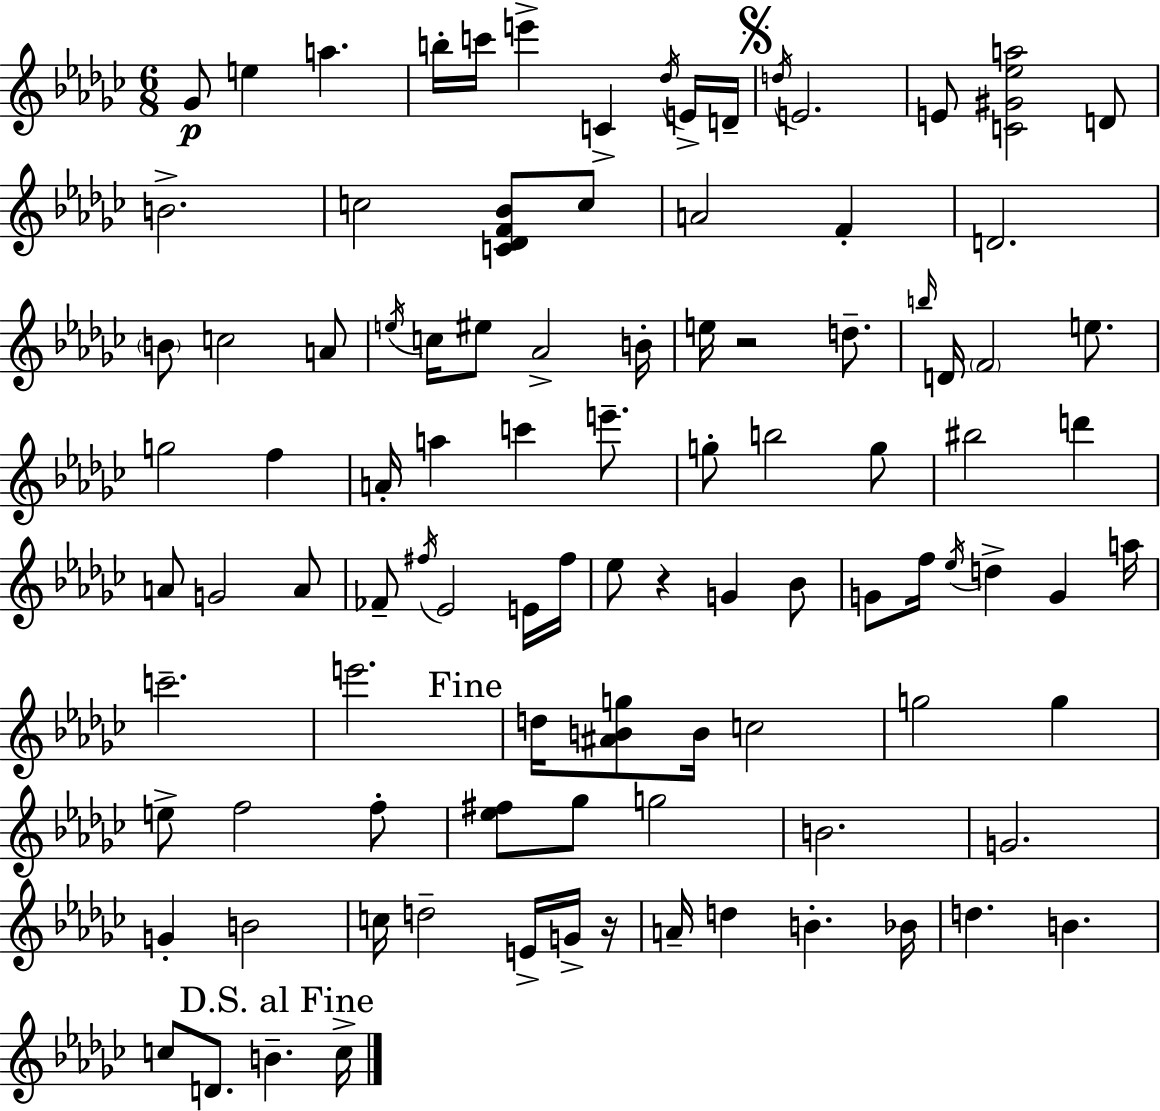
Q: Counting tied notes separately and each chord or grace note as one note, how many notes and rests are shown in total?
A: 99